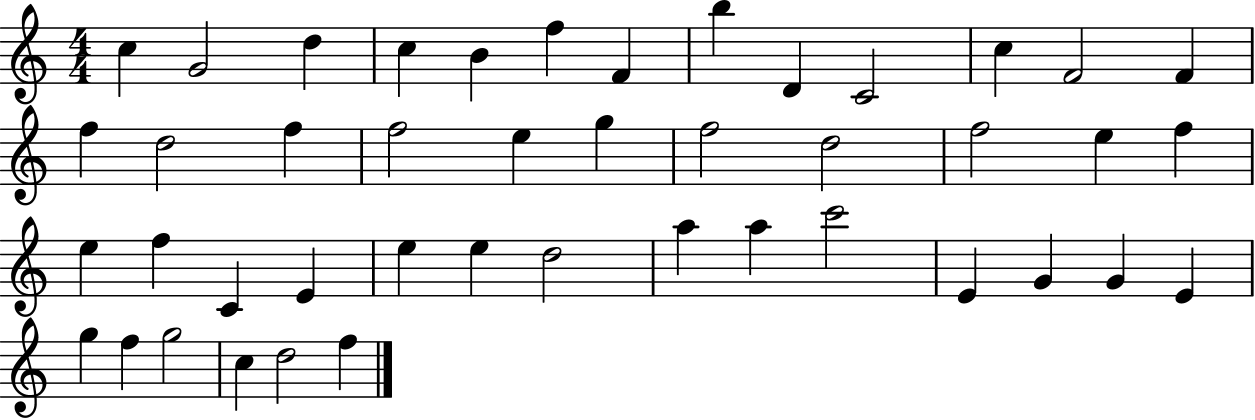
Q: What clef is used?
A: treble